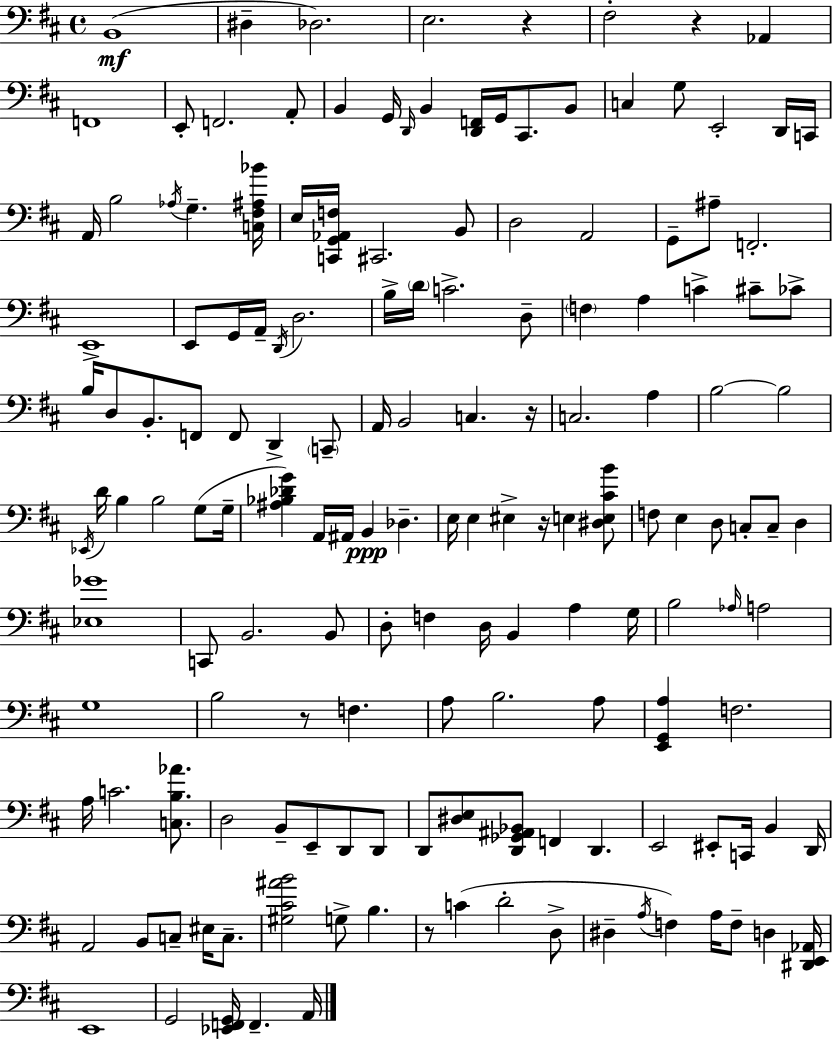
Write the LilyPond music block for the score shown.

{
  \clef bass
  \time 4/4
  \defaultTimeSignature
  \key d \major
  b,1(\mf | dis4-- des2.) | e2. r4 | fis2-. r4 aes,4 | \break f,1 | e,8-. f,2. a,8-. | b,4 g,16 \grace { d,16 } b,4 <d, f,>16 g,16 cis,8. b,8 | c4 g8 e,2-. d,16 c,16 | \break a,16 b2 \acciaccatura { aes16 } g4.-- <c fis ais bes'>16 | e16 <c, g, aes, f>16 cis,2. b,8 | d2 a,2 | g,8-- ais8-- f,2.-. | \break e,1-> | e,8 g,16 a,16-- \acciaccatura { d,16 } d2. | b16-> \parenthesize d'16 c'2.-> d8-- | \parenthesize f4 a4 c'4-> cis'8-- ces'8-> | \break b16 d8 b,8.-. f,8 f,8 d,4-> \parenthesize c,8-- | a,16 b,2 c4. r16 | c2. a4 | b2~ b2 | \break \acciaccatura { ees,16 } d'16 b4 b2 g8( g16-- | <ais bes des' g'>4) a,16 ais,16 b,4\ppp des4.-- | e16 e4 eis4-> r16 e4 <dis e cis' b'>8 | f8 e4 d8 c8-. c8-- d4 | \break <ees ges'>1 | c,8 b,2. b,8 | d8-. f4 d16 b,4 a4 g16 | b2 \grace { aes16 } a2 | \break g1 | b2 r8 f4. | a8 b2. a8 | <e, g, a>4 f2. | \break a16 c'2. <c b aes'>8. | d2 b,8-- e,8-- d,8 d,8 | d,8 <dis e>8 <d, ges, ais, bes,>8 f,4 d,4. | e,2 eis,8-. c,16 b,4 d,16 | \break a,2 b,8 c8-- eis16 c8.-- | <gis cis' ais' b'>2 g8-> b4. | r8 c'4( d'2-. d8-> | dis4-- \acciaccatura { a16 }) f4 a16 f8-- d4 <dis, e, aes,>16 | \break e,1 | g,2 <ees, f, g,>16 f,4.-- a,16 | \bar "|."
}